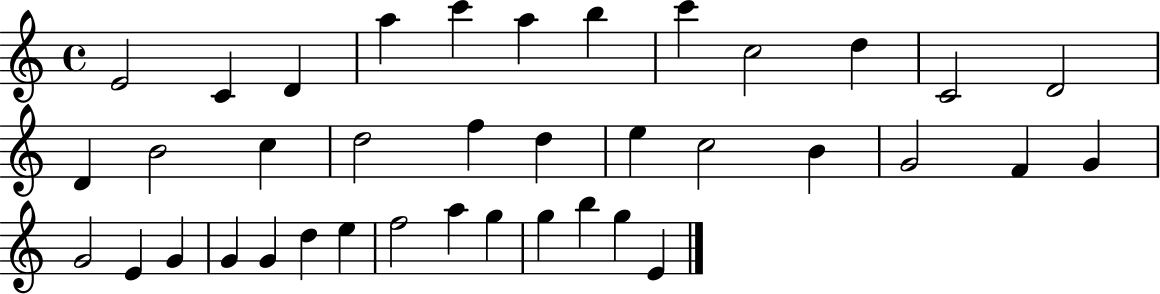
X:1
T:
M:C
L:1/8
K:C
E4 C2 D2 | a2 c'2 a2 b2 | c'2 c4 d2 | C4 D4 |
D2 B4 c2 | d4 f2 d2 | e2 c4 B2 | G4 F2 G2 |
G4 E2 G2 | G2 G2 d2 e2 | f4 a2 g2 | g2 b2 g2 E2 |]